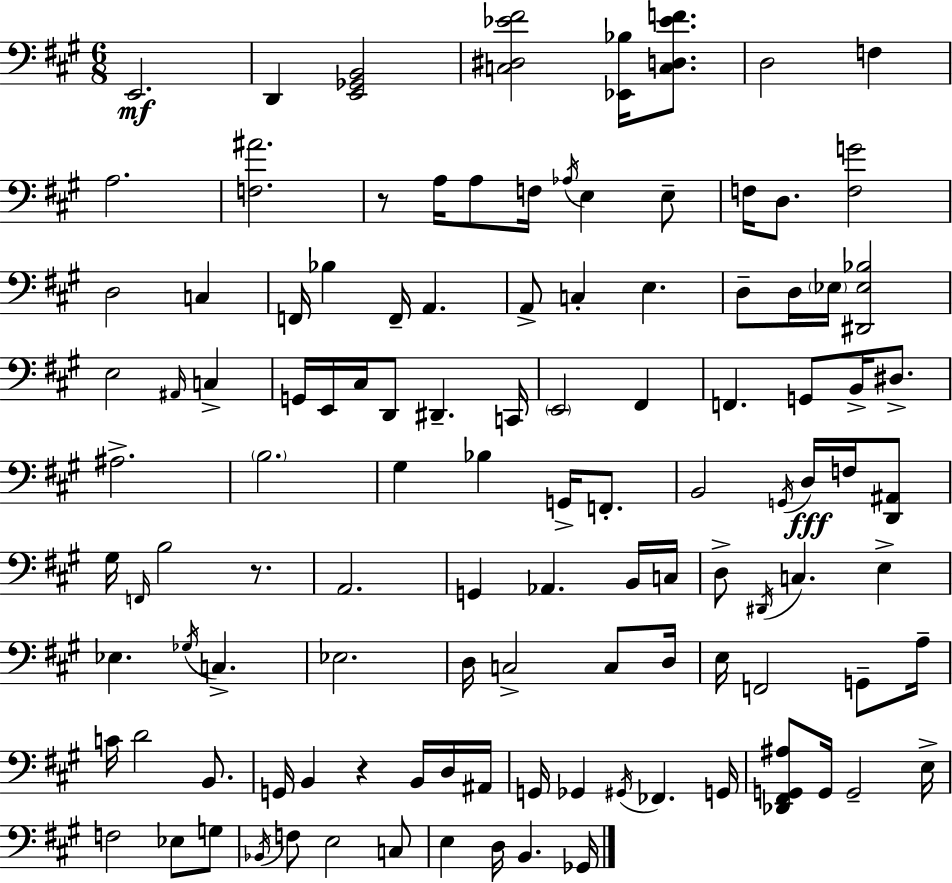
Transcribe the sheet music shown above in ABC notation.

X:1
T:
M:6/8
L:1/8
K:A clef=bass
!mf!E,,6 | D,,2 [E,,_G,,B,,]4 | [=C,^D,_EF]4 [_E,,_B,]/2 [=C,=D,_E=F]3/2 | D,4 =F,2 |
A,6 | [=F,^A]6 | z A,/2 A, =F,/2 {/_A,/2} E,2 !tenuto!E, | =F,/2 D,3/2 [=F,=G]4 |
D,4 =C,2 | =F,,/2 _B,2 !tenuto!=F,,/2 A,,3 | !accent!A,, .=C,2 E,3 | !tenuto!D, D,/2 _E,/2 [^D,,_E,_B,]4 |
E,4 {^A,,/2} !accent!=C,2 | =G,,/2 E,,/2 C,/2 D,, !tenuto!^D,,3 =C,,/2 | E,,4 F,,2 | =F,,3 =G,, !accent!B,,/2 !accent!^D,3/2 |
!accent!^A,6 | B,6 | G,2 _B,2 !accent!=G,,/2 .=F,,3/2 | B,,4 {/=G,,/2} !fff!D,/2 =F,/2 [D,,^A,,] |
G,/2 {=F,,/2} B,4 z3/2 | A,,6 | =G,,2 _A,,3 B,,/2 =C,/2 | !accent!D, {/^D,,/2} =C,3 !accent!E,2 |
_E,3 {/_G,/2} !accent!=C,3 | _E,6 | D,/2 !accent!=C,4 =C, D,/2 | E,/2 =F,,4 !tenuto!=G,, !tenuto!A,/2 |
=C/2 D4 B,,3/2 | =G,,/2 B,,2 z2 B,,/2 D,/2 ^A,,/2 | =G,,/2 _G,,2 {/^G,,/2} _F,,3 =G,,/2 | [_D,,F,,=G,,^A,] =G,,/2 !tenuto!=G,,4 !accent!E,/2 |
=F,4 _E, =G, | {/_B,,/2} =F, E,4 =C, | E,2 D,/2 B,,3 _G,,/2 |]